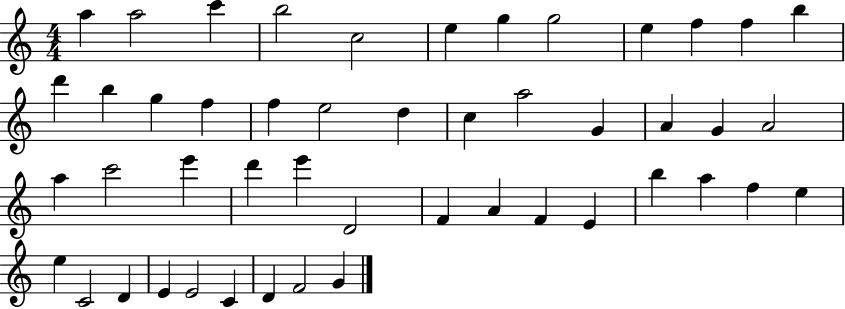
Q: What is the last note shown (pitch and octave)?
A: G4